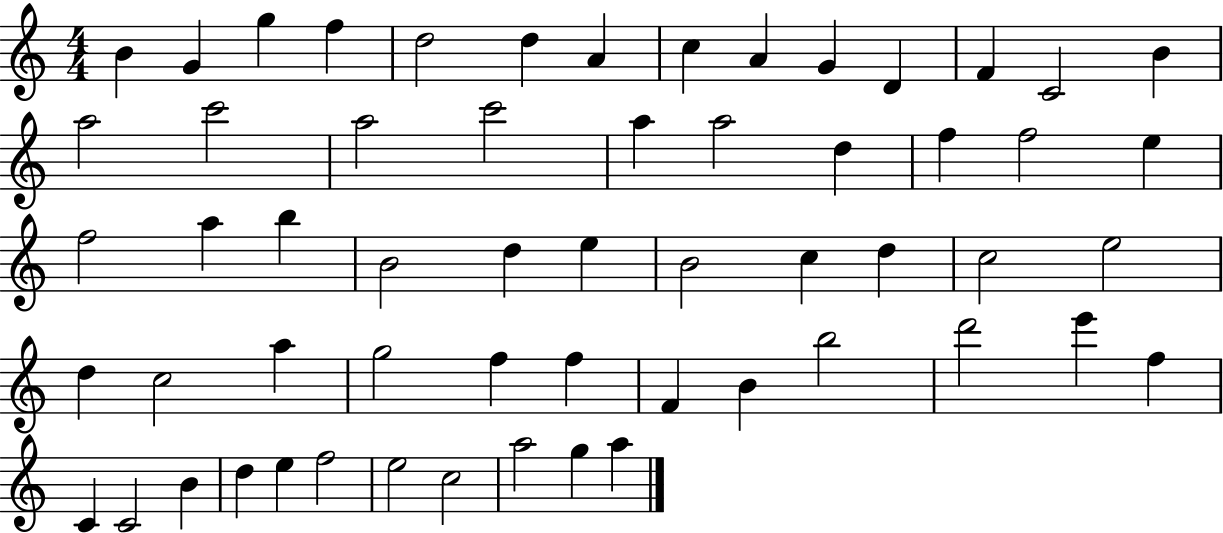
B4/q G4/q G5/q F5/q D5/h D5/q A4/q C5/q A4/q G4/q D4/q F4/q C4/h B4/q A5/h C6/h A5/h C6/h A5/q A5/h D5/q F5/q F5/h E5/q F5/h A5/q B5/q B4/h D5/q E5/q B4/h C5/q D5/q C5/h E5/h D5/q C5/h A5/q G5/h F5/q F5/q F4/q B4/q B5/h D6/h E6/q F5/q C4/q C4/h B4/q D5/q E5/q F5/h E5/h C5/h A5/h G5/q A5/q